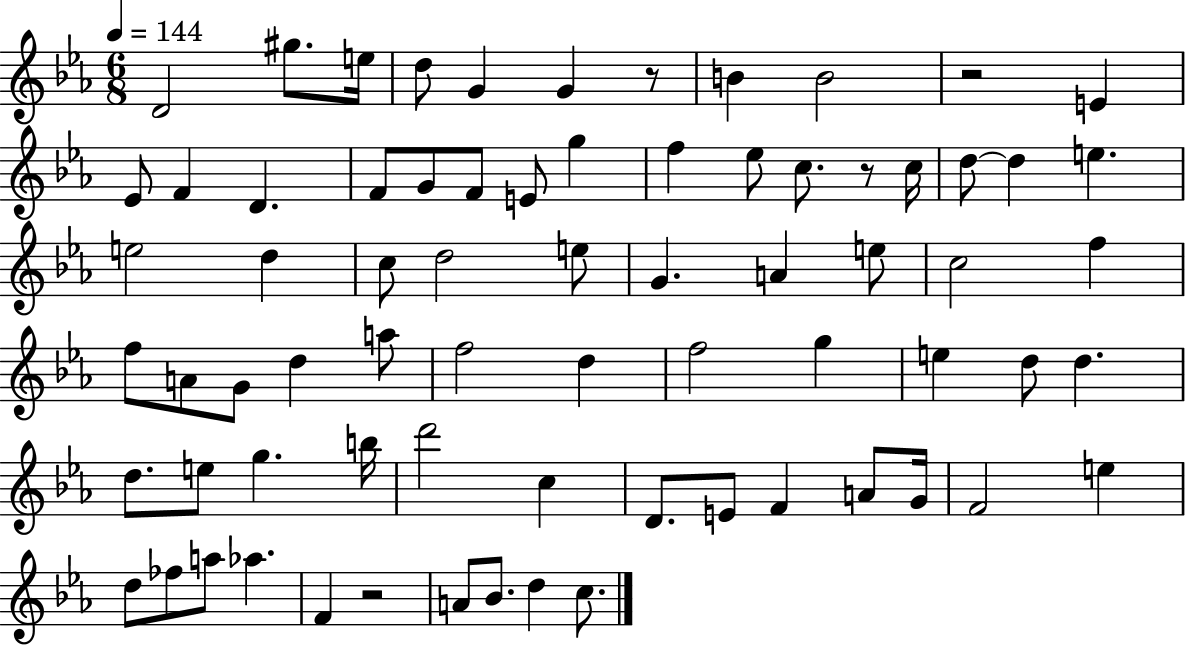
D4/h G#5/e. E5/s D5/e G4/q G4/q R/e B4/q B4/h R/h E4/q Eb4/e F4/q D4/q. F4/e G4/e F4/e E4/e G5/q F5/q Eb5/e C5/e. R/e C5/s D5/e D5/q E5/q. E5/h D5/q C5/e D5/h E5/e G4/q. A4/q E5/e C5/h F5/q F5/e A4/e G4/e D5/q A5/e F5/h D5/q F5/h G5/q E5/q D5/e D5/q. D5/e. E5/e G5/q. B5/s D6/h C5/q D4/e. E4/e F4/q A4/e G4/s F4/h E5/q D5/e Fb5/e A5/e Ab5/q. F4/q R/h A4/e Bb4/e. D5/q C5/e.